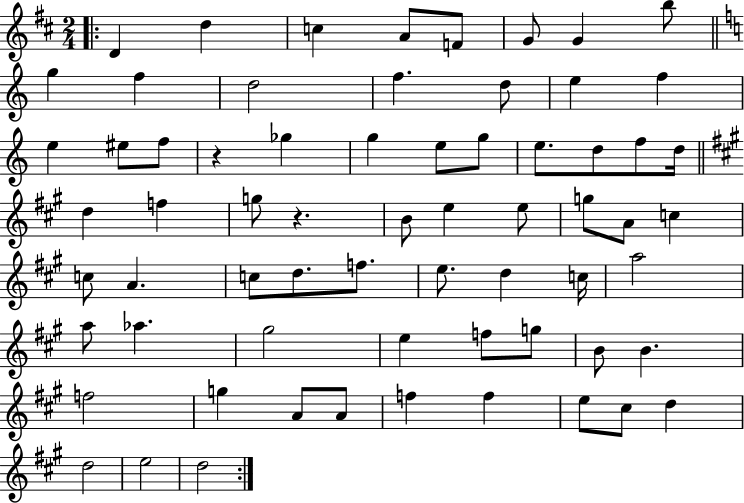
D4/q D5/q C5/q A4/e F4/e G4/e G4/q B5/e G5/q F5/q D5/h F5/q. D5/e E5/q F5/q E5/q E#5/e F5/e R/q Gb5/q G5/q E5/e G5/e E5/e. D5/e F5/e D5/s D5/q F5/q G5/e R/q. B4/e E5/q E5/e G5/e A4/e C5/q C5/e A4/q. C5/e D5/e. F5/e. E5/e. D5/q C5/s A5/h A5/e Ab5/q. G#5/h E5/q F5/e G5/e B4/e B4/q. F5/h G5/q A4/e A4/e F5/q F5/q E5/e C#5/e D5/q D5/h E5/h D5/h